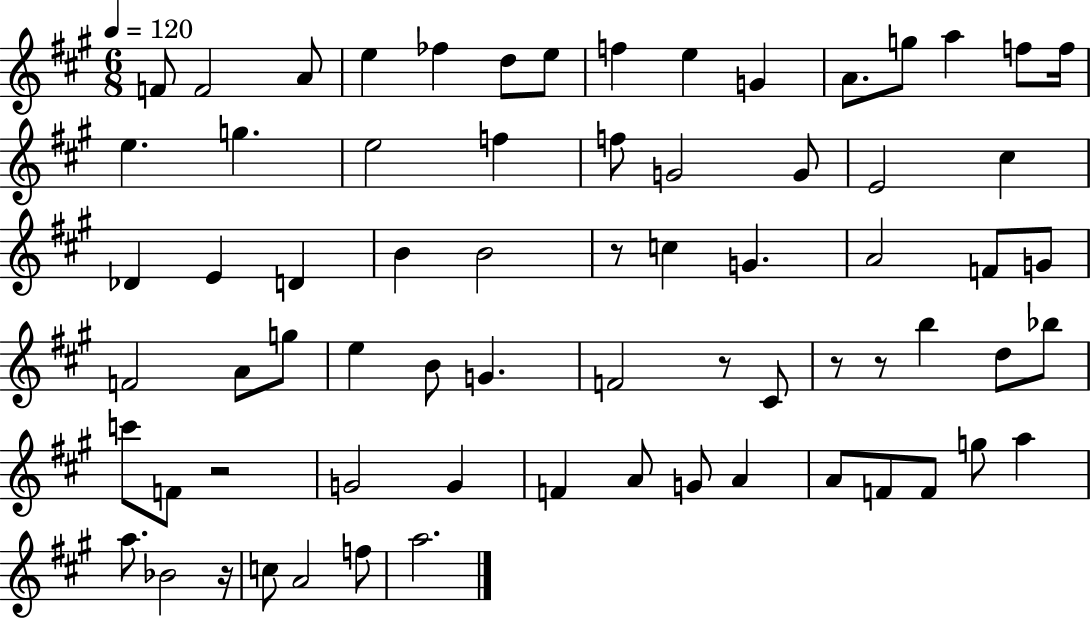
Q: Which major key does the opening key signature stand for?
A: A major